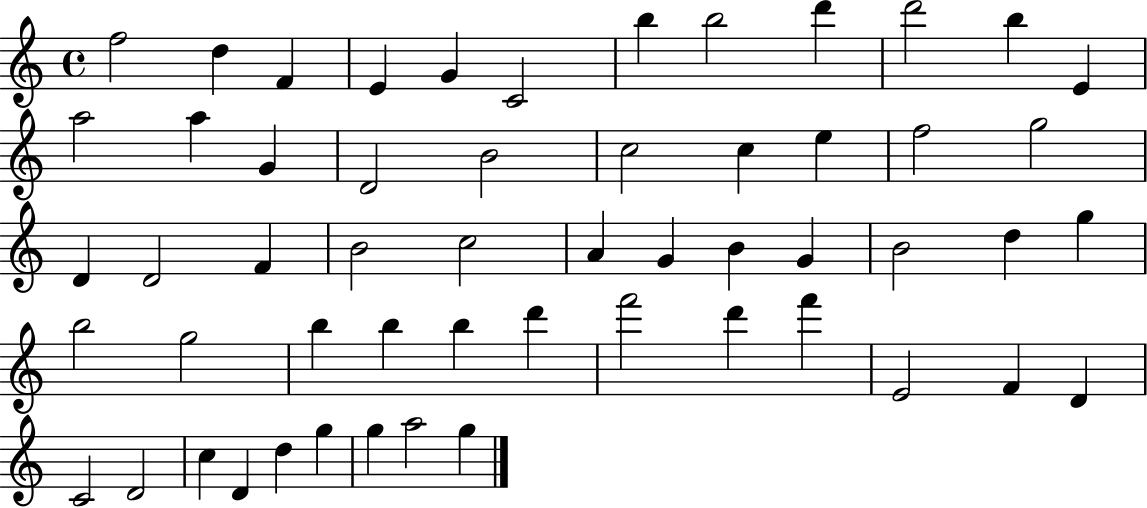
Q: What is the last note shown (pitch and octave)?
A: G5